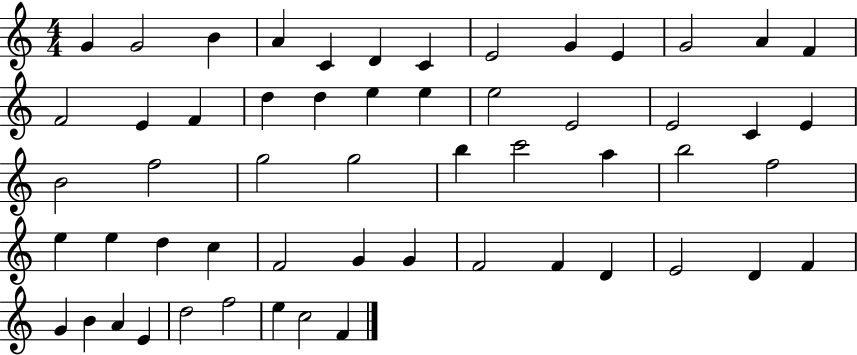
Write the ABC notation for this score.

X:1
T:
M:4/4
L:1/8
K:C
G2 G4 B2 | A2 C2 D2 C2 | E4 G2 E2 | G4 A2 F2 |
F4 E2 F2 | d2 d2 e2 e2 | e4 E4 | E4 C2 E2 |
B4 f4 | g4 g4 | b2 c'4 a2 | b4 f4 |
e2 e2 d2 c2 | F4 G2 G2 | F4 F2 D2 | E4 D2 F2 |
G2 B2 A2 E2 | d4 f4 | e2 c4 F2 |]